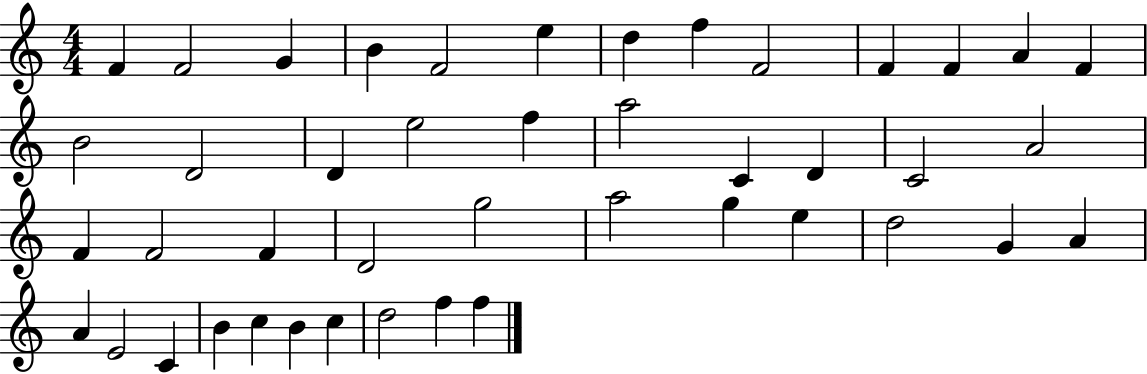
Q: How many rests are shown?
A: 0